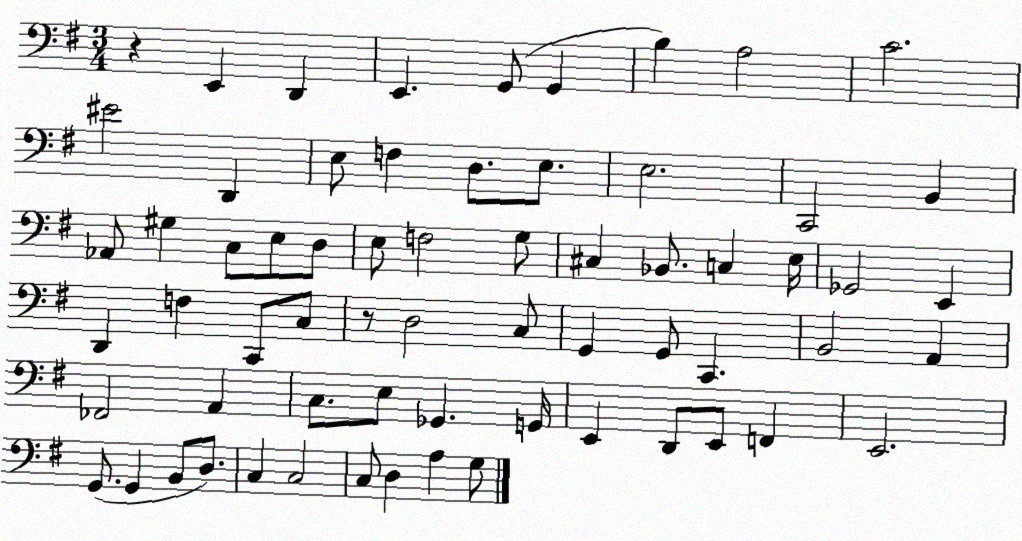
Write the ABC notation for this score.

X:1
T:
M:3/4
L:1/8
K:G clef=bass
z2 E,,2 D,,2 | E,,3 (G,, G,,2 | B,2) A,4 | C6 |
^E4 D,,2 | E, =F,2 D,3/2 E,3/2 | E,6 | C,,4 B,,2 |
_A,, ^G,2 C, E, D, | E, =F,4 G, | ^C,2 _B,,3/2 =C,2 E,/2 | _G,,4 E,,2 |
D,,2 =F,2 C,, C, | z D,4 C, | G,,2 G,, C,,3 | B,,4 A,,2 |
_F,,4 A,,2 | C,3/2 E, _G,,3 =G,,/2 | E,,2 D,, E,, =F,,2 | E,,6 |
(G,,3/2 G,,2 B,, D,3/2) | C,2 C,4 | C, D,2 A,2 G, |]